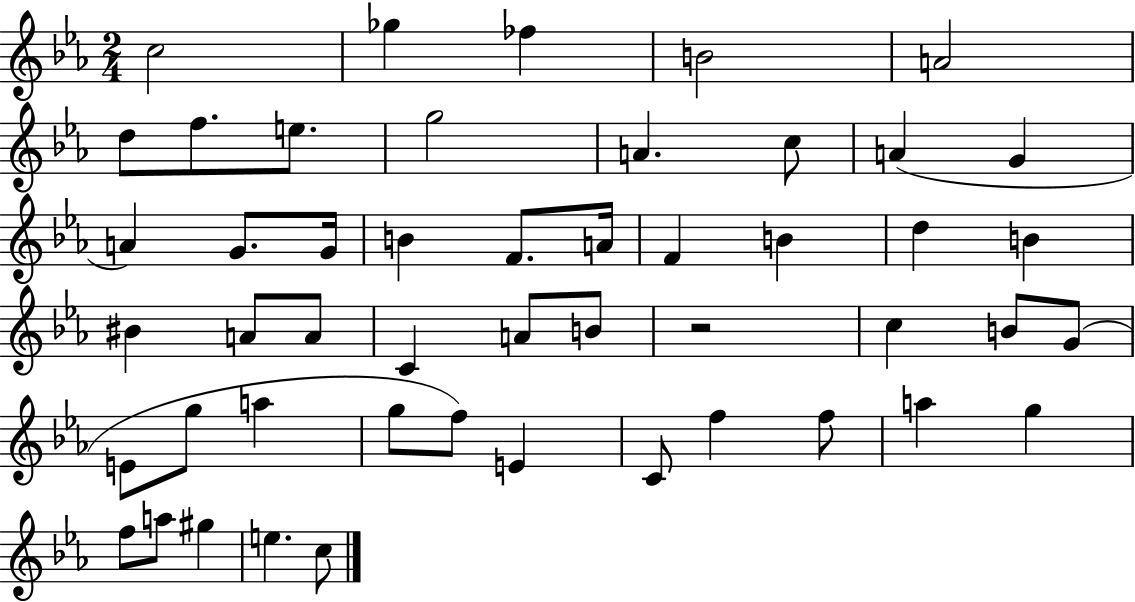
X:1
T:
M:2/4
L:1/8
K:Eb
c4 | _g2 _f2 | =B4 | =A4 |
d f3/2 =e3/2 | g4 | =A3 c | (=A2 G2 |
=A2) G3/2 G/2 | =B2 F3/2 =A/2 | F2 =B2 | d2 =B2 |
^B2 =A =A | C2 =A =B | z4 | c2 =B (G |
=E g =a2 | g f) =E2 | C f2 f | =a2 g2 |
f =a ^g2 | =e3 c |]